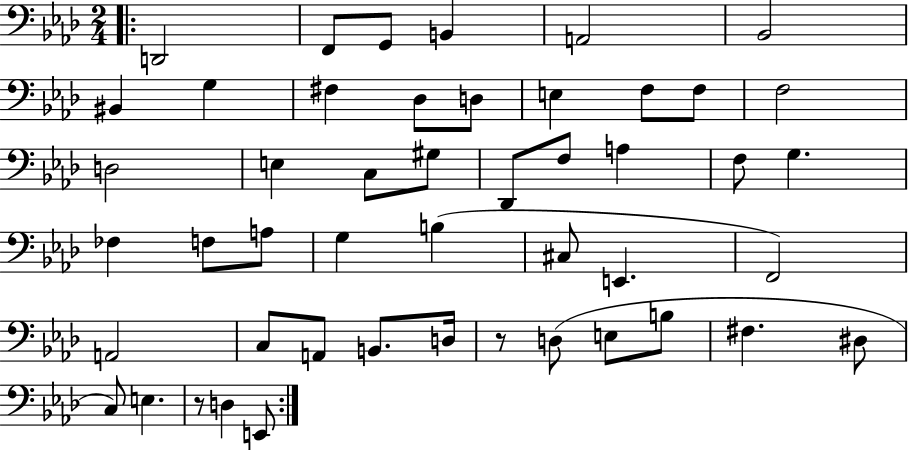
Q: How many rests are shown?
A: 2